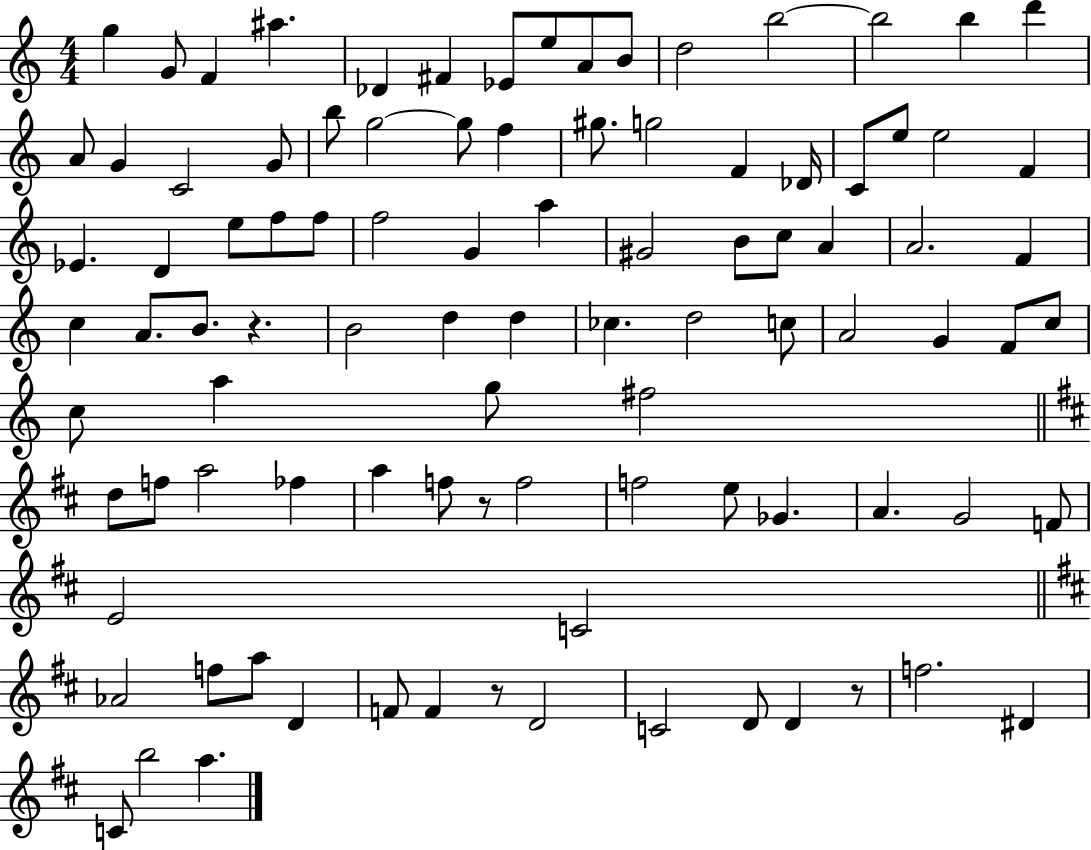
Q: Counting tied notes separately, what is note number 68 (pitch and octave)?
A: F5